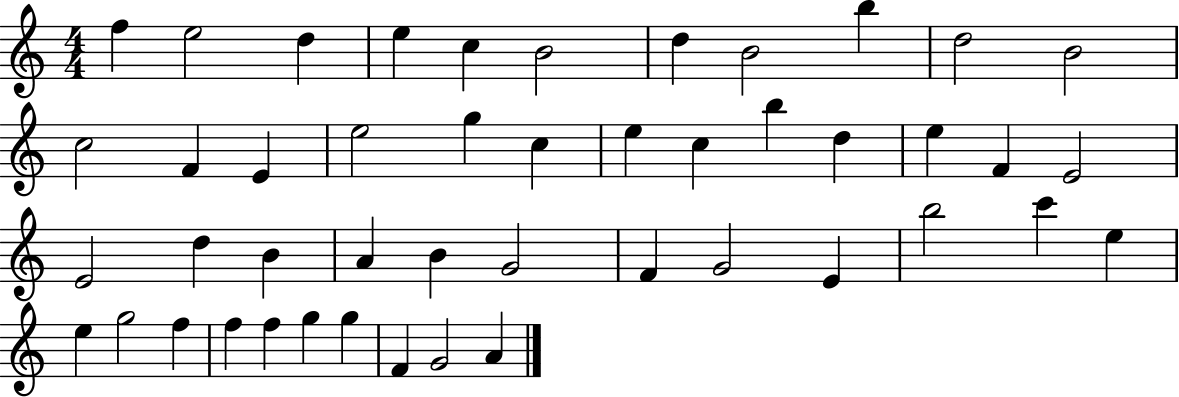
{
  \clef treble
  \numericTimeSignature
  \time 4/4
  \key c \major
  f''4 e''2 d''4 | e''4 c''4 b'2 | d''4 b'2 b''4 | d''2 b'2 | \break c''2 f'4 e'4 | e''2 g''4 c''4 | e''4 c''4 b''4 d''4 | e''4 f'4 e'2 | \break e'2 d''4 b'4 | a'4 b'4 g'2 | f'4 g'2 e'4 | b''2 c'''4 e''4 | \break e''4 g''2 f''4 | f''4 f''4 g''4 g''4 | f'4 g'2 a'4 | \bar "|."
}